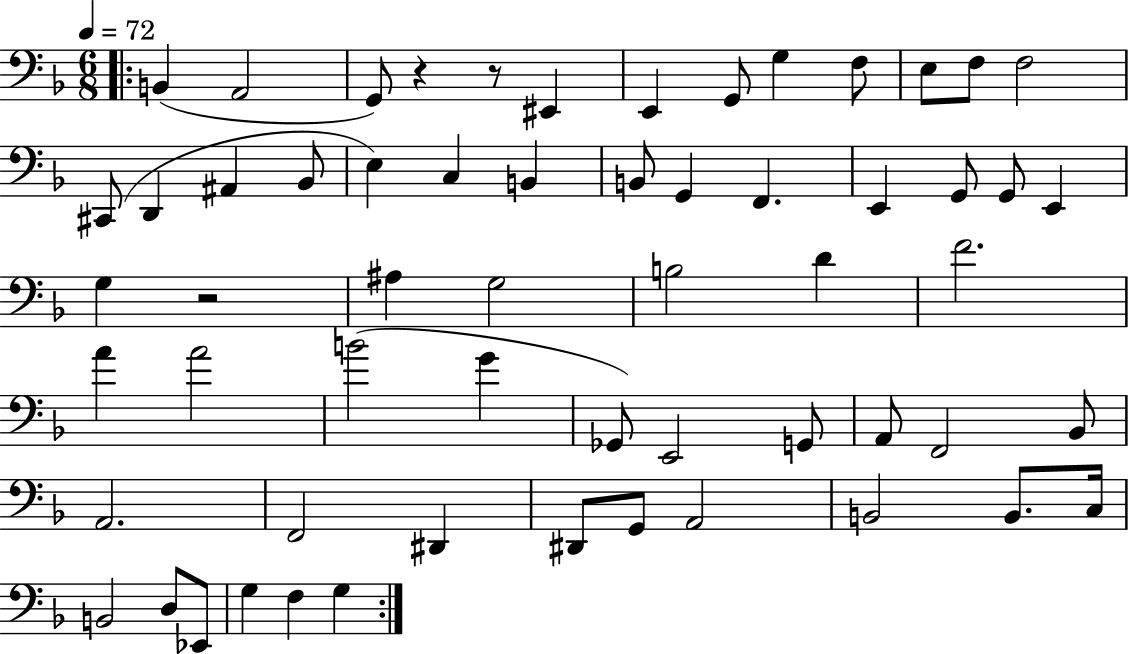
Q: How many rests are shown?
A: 3